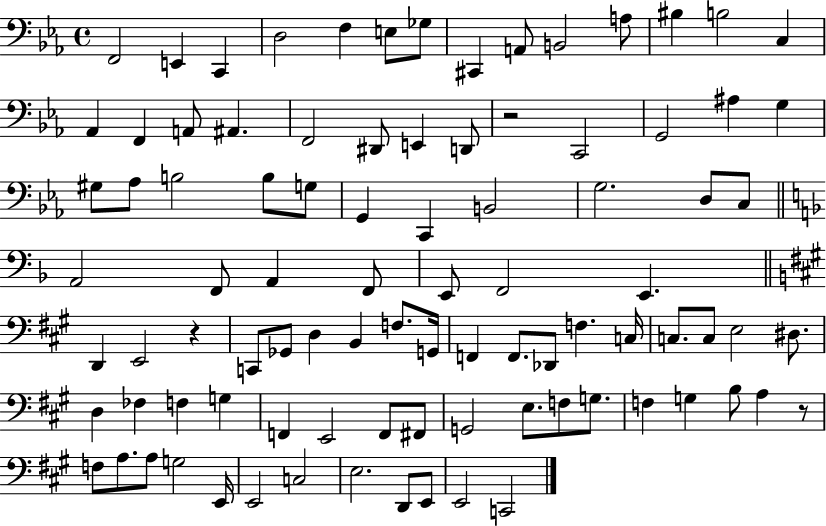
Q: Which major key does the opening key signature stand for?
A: Eb major